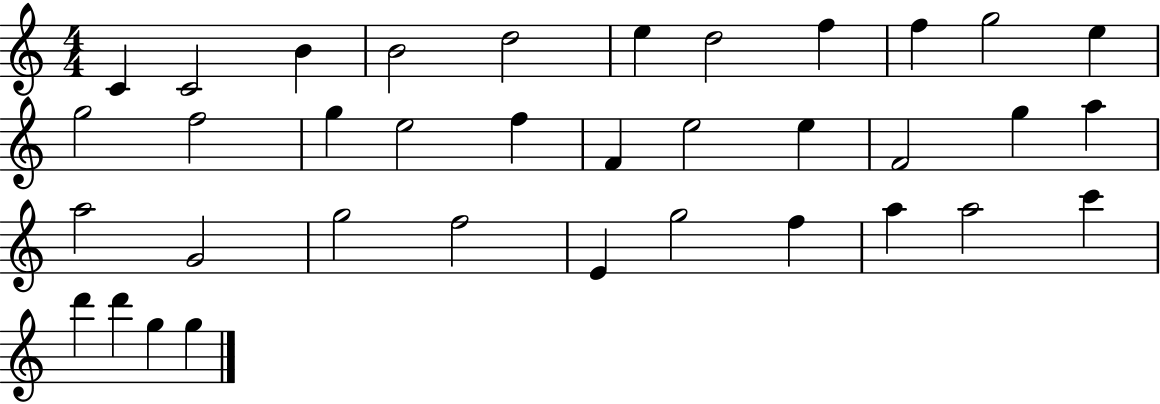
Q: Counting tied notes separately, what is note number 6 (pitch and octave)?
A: E5